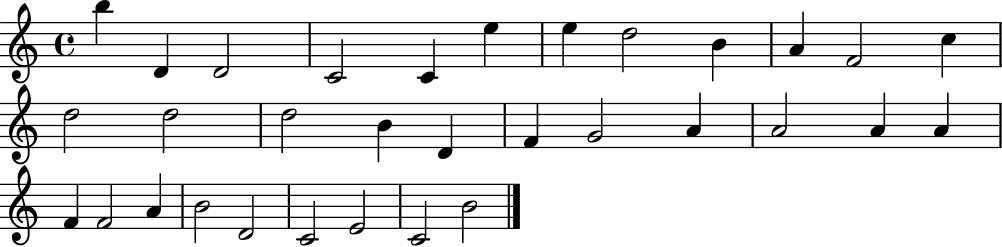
B5/q D4/q D4/h C4/h C4/q E5/q E5/q D5/h B4/q A4/q F4/h C5/q D5/h D5/h D5/h B4/q D4/q F4/q G4/h A4/q A4/h A4/q A4/q F4/q F4/h A4/q B4/h D4/h C4/h E4/h C4/h B4/h